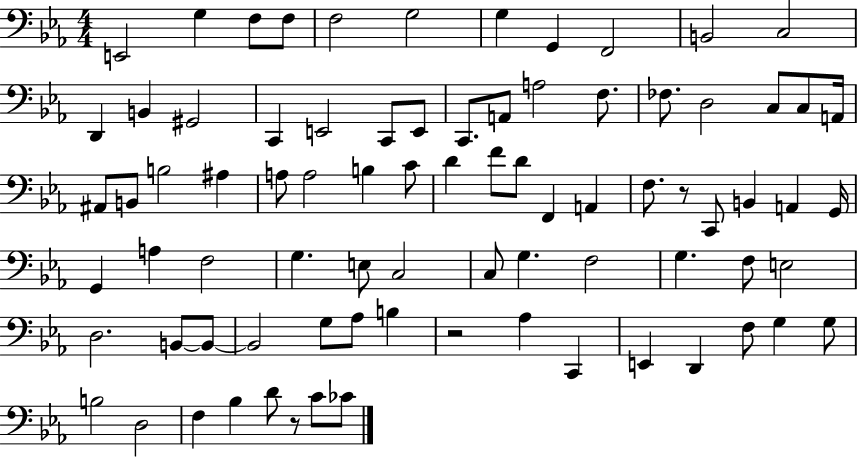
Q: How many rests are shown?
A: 3